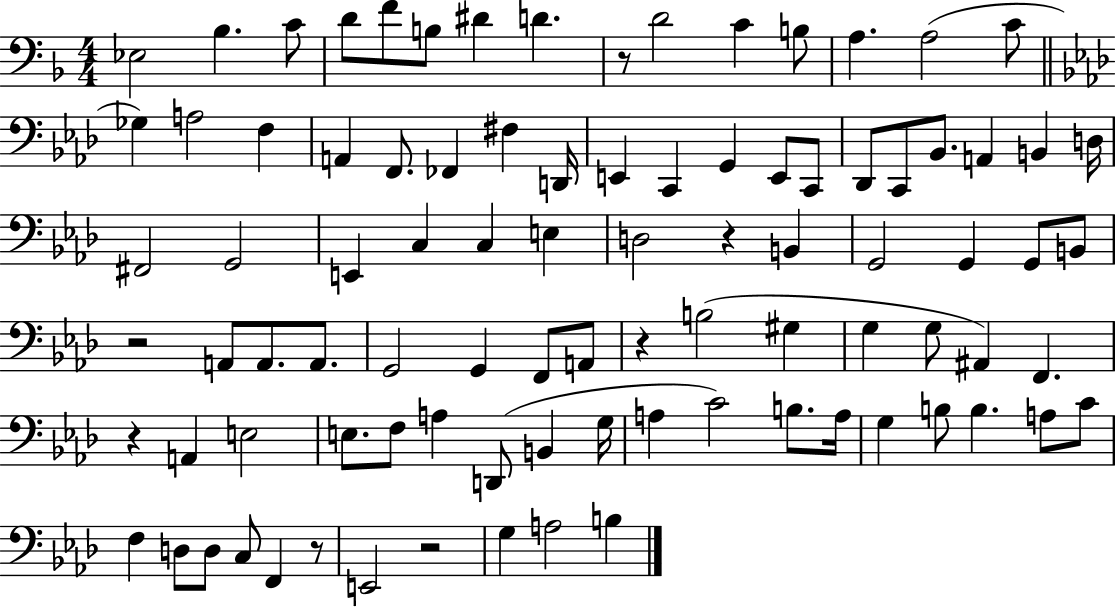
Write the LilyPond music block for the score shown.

{
  \clef bass
  \numericTimeSignature
  \time 4/4
  \key f \major
  ees2 bes4. c'8 | d'8 f'8 b8 dis'4 d'4. | r8 d'2 c'4 b8 | a4. a2( c'8 | \break \bar "||" \break \key aes \major ges4) a2 f4 | a,4 f,8. fes,4 fis4 d,16 | e,4 c,4 g,4 e,8 c,8 | des,8 c,8 bes,8. a,4 b,4 d16 | \break fis,2 g,2 | e,4 c4 c4 e4 | d2 r4 b,4 | g,2 g,4 g,8 b,8 | \break r2 a,8 a,8. a,8. | g,2 g,4 f,8 a,8 | r4 b2( gis4 | g4 g8 ais,4) f,4. | \break r4 a,4 e2 | e8. f8 a4 d,8( b,4 g16 | a4 c'2) b8. a16 | g4 b8 b4. a8 c'8 | \break f4 d8 d8 c8 f,4 r8 | e,2 r2 | g4 a2 b4 | \bar "|."
}